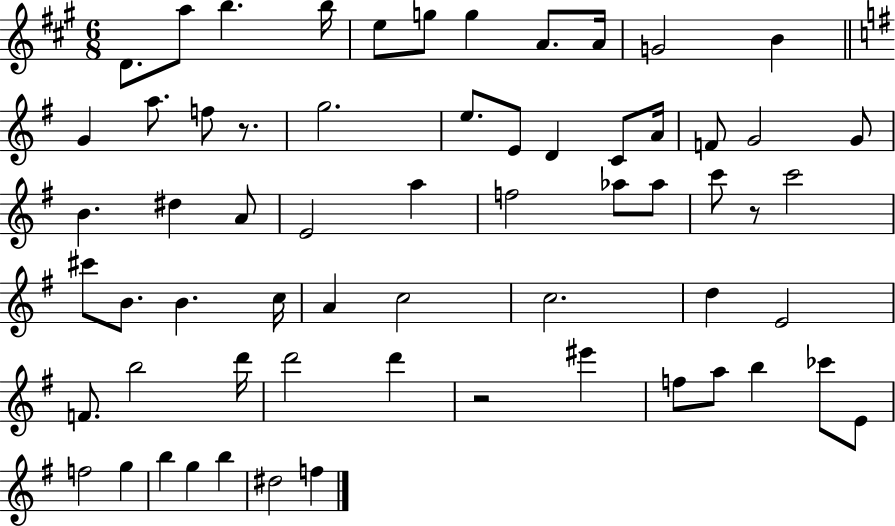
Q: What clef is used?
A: treble